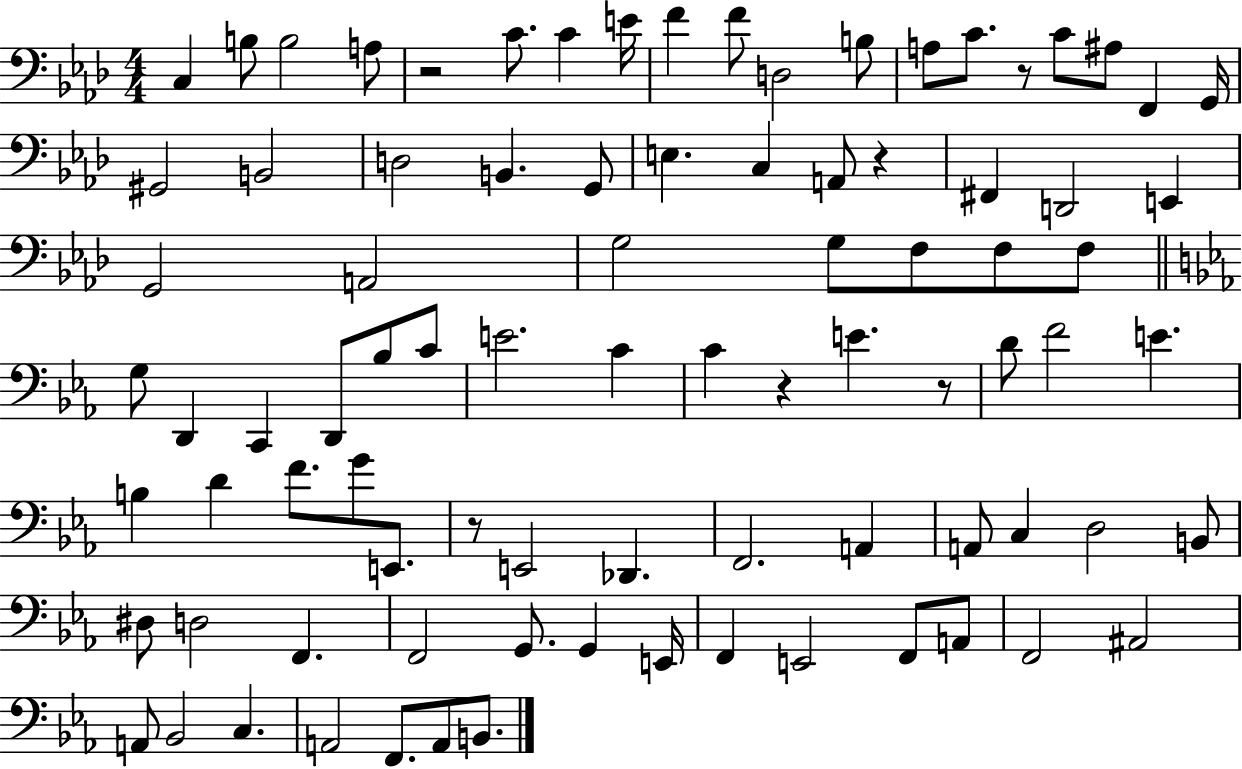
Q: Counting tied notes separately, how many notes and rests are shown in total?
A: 87